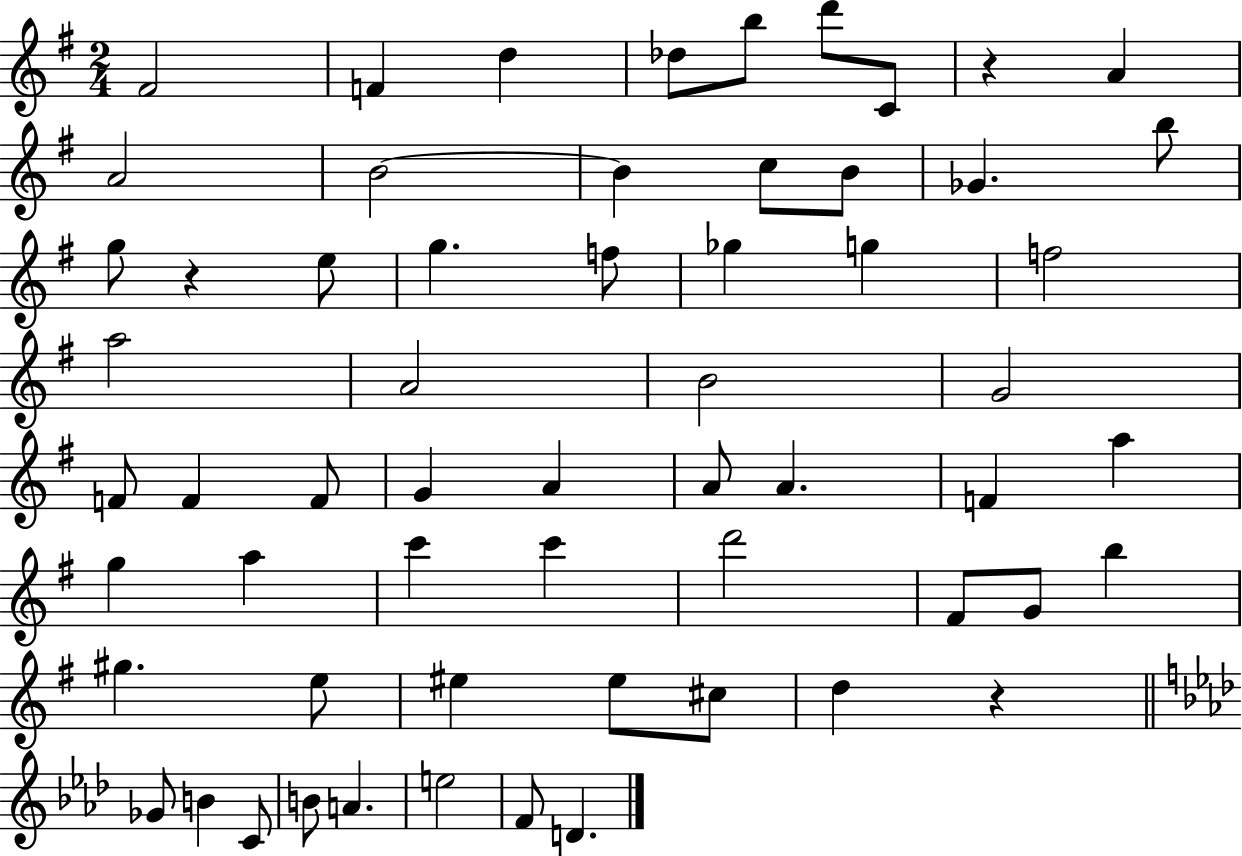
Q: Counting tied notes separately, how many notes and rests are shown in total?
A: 60